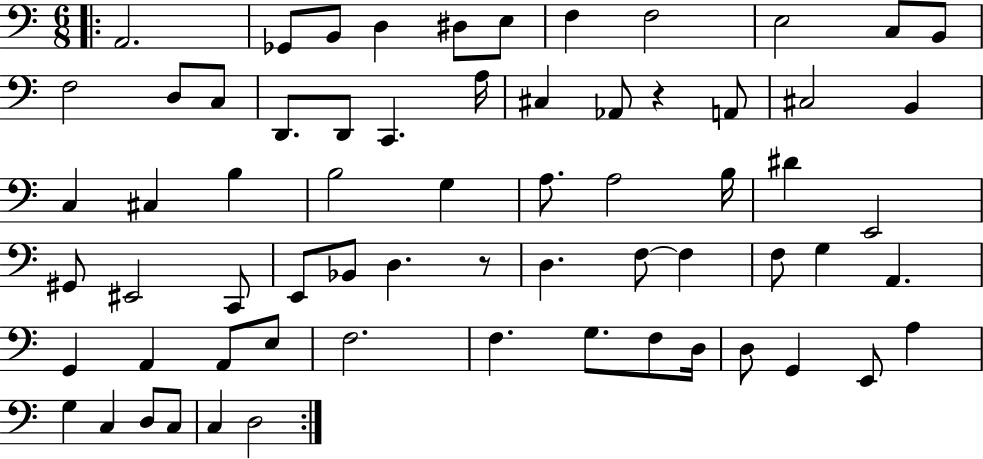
{
  \clef bass
  \numericTimeSignature
  \time 6/8
  \key c \major
  \repeat volta 2 { \bar ".|:" a,2. | ges,8 b,8 d4 dis8 e8 | f4 f2 | e2 c8 b,8 | \break f2 d8 c8 | d,8. d,8 c,4. a16 | cis4 aes,8 r4 a,8 | cis2 b,4 | \break c4 cis4 b4 | b2 g4 | a8. a2 b16 | dis'4 e,2 | \break gis,8 eis,2 c,8 | e,8 bes,8 d4. r8 | d4. f8~ f4 | f8 g4 a,4. | \break g,4 a,4 a,8 e8 | f2. | f4. g8. f8 d16 | d8 g,4 e,8 a4 | \break g4 c4 d8 c8 | c4 d2 | }
}